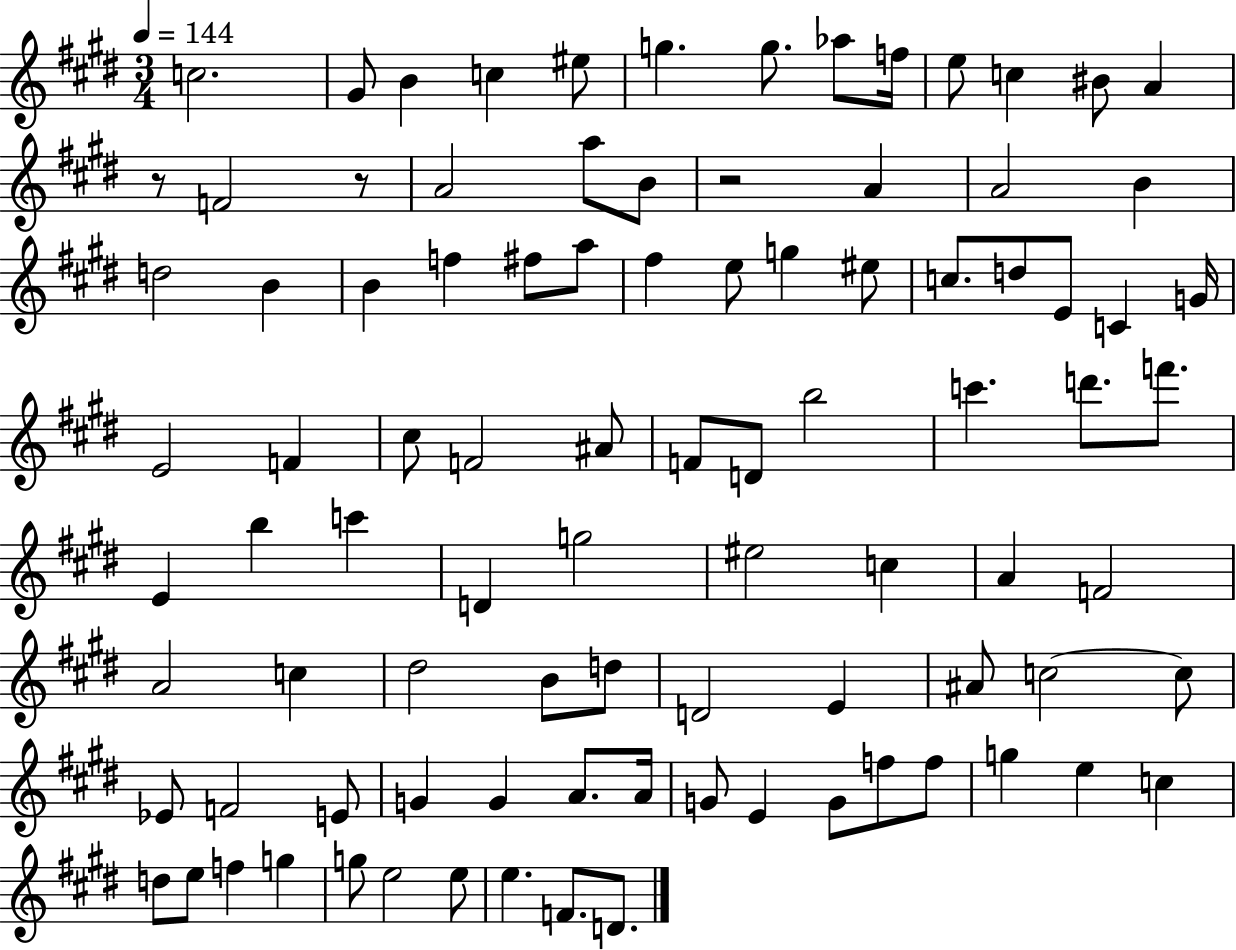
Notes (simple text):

C5/h. G#4/e B4/q C5/q E#5/e G5/q. G5/e. Ab5/e F5/s E5/e C5/q B#4/e A4/q R/e F4/h R/e A4/h A5/e B4/e R/h A4/q A4/h B4/q D5/h B4/q B4/q F5/q F#5/e A5/e F#5/q E5/e G5/q E#5/e C5/e. D5/e E4/e C4/q G4/s E4/h F4/q C#5/e F4/h A#4/e F4/e D4/e B5/h C6/q. D6/e. F6/e. E4/q B5/q C6/q D4/q G5/h E#5/h C5/q A4/q F4/h A4/h C5/q D#5/h B4/e D5/e D4/h E4/q A#4/e C5/h C5/e Eb4/e F4/h E4/e G4/q G4/q A4/e. A4/s G4/e E4/q G4/e F5/e F5/e G5/q E5/q C5/q D5/e E5/e F5/q G5/q G5/e E5/h E5/e E5/q. F4/e. D4/e.